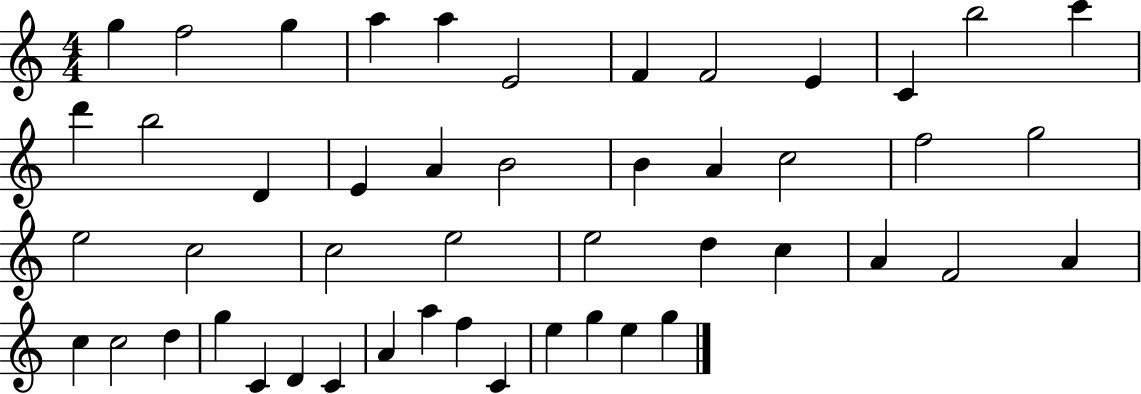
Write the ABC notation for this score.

X:1
T:
M:4/4
L:1/8
K:C
g2 f4 g2 | a2 a2 E4 | F2 F4 E2 | C2 b4 c'2 |
d'2 b4 D2 | E2 A2 B4 | B2 A2 c4 | f4 g4 |
e4 c4 | c4 e4 | e4 d2 c2 | A2 F4 A2 |
c2 c4 d2 | g2 C2 D2 C2 | A2 a2 f2 C2 | e2 g2 e2 g2 |]